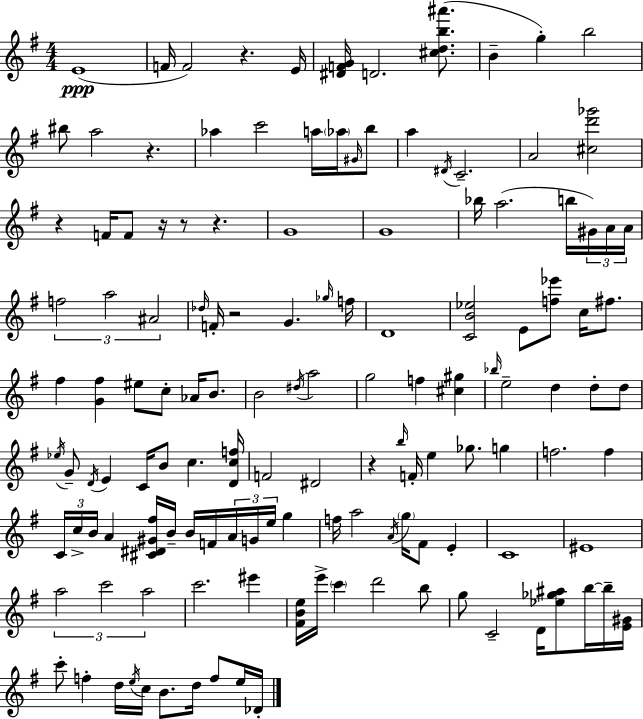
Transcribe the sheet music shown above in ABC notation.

X:1
T:
M:4/4
L:1/8
K:G
(!ppp!E8 | =F/2 =F4) z3 E/2 | [^D=FG]/2 =D6 ([^c=db^a']3/2 | !tenuto!B2 .g2) b4 |
^b a4 z3 | _a2 c'4 =a/2 _a/2 {^G/2} b | a2 {/^D/2} !tenuto!C6 | A4 [^cd'_g']4 |
z2 =F/2 =F z/2 z z3 | G8 | G8 | _b/2 (a6 =b/2 (3^G/2) A/2 A/2 |
(3=f4 a4 ^A4 | {_d/2} .=F/2 z4 G3 {_g/2} =f/2 | D8 | [CB_e]4 =E [=f_e'] c/2 ^f3/2 |
f2 [Gf]2 ^e .c _A/2 B3/2 | B4 {/^d/2} a4 | g4 =f2 [^c^g]2 | {_b/2} !tenuto!e4 d2 .d d |
{/_e/2} !tenuto!G {/D/2} =E2 C/2 B c3 [Dc=f]/2 | =F4 ^D4 | z2 {b/2} .=F/2 e2 _g3/2 =g2 | =f6 =f2 |
(3C/2 !accent!c/2 B/2 A2 [^C^D^Gf]/2 !tenuto!B/2 B/2 =F/2 (3A/2 =G/2 e/2 =g2 | =f/2 a4 {/A/2} g/2 ^F .E2 | C8 | ^E8 |
(3a4 c'4 a4 | c'6 ^e'2 | [FBe]/2 !accent!e'/2 c'2 d'4 b | g !tenuto!C4 D/2 [_e_g^a] b/2- !tenuto!b/2 [=E^G]/2 |
.c' .=f2 d/2 {/e/2} c/2 B3/2 d/2 =f e/2 ._D/2 |]